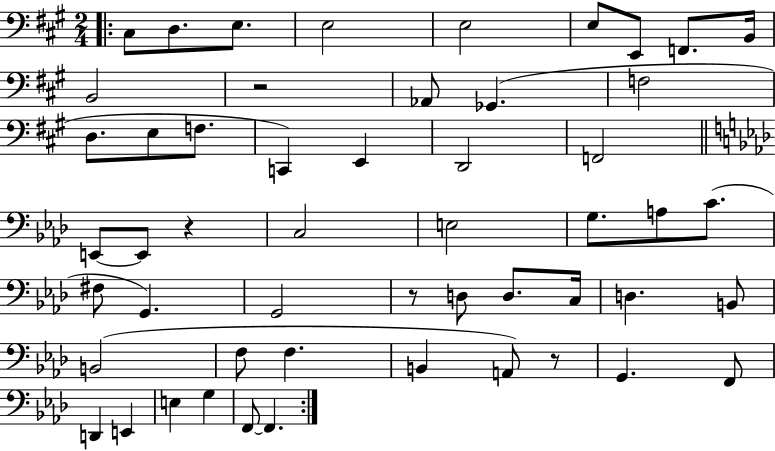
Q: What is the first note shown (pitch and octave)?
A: C#3